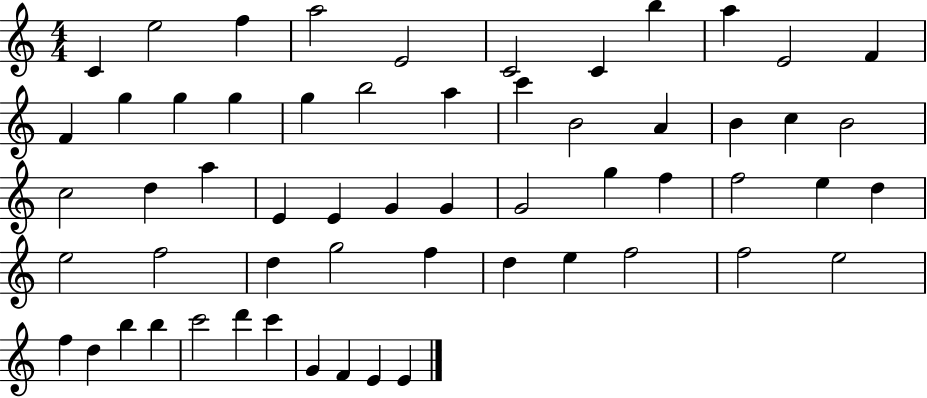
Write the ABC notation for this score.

X:1
T:
M:4/4
L:1/8
K:C
C2 e4 f2 | a4 E4 | C4 C2 b2 | a2 E4 F2 |
F2 g2 g2 g2 | g2 b4 a2 | c'2 B4 A2 | B2 c2 B4 |
c4 d2 a2 | E2 E2 G2 G2 | G4 g2 f2 | f4 e2 d2 |
e4 f4 | d2 g4 f2 | d2 e2 f4 | f4 e4 |
f2 d2 b2 b2 | c'4 d'2 c'2 | G2 F2 E2 E2 |]